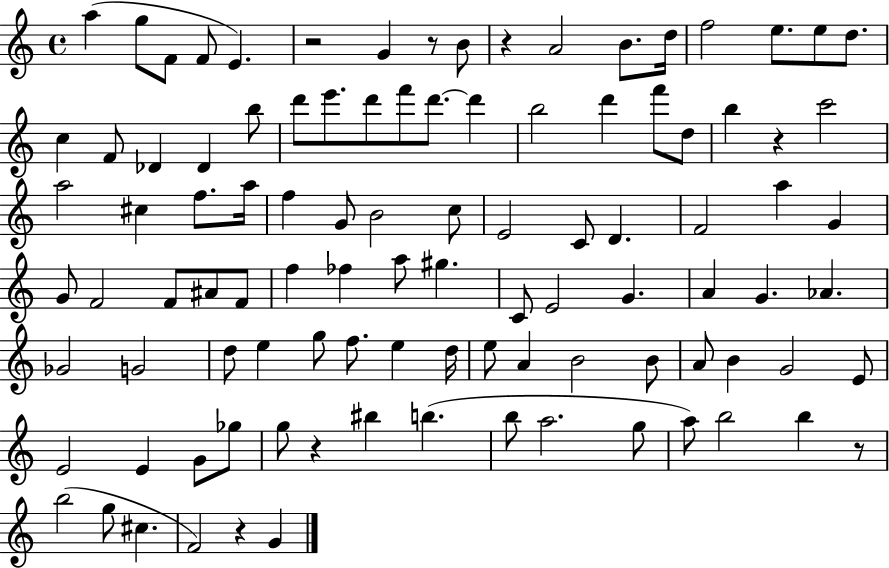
A5/q G5/e F4/e F4/e E4/q. R/h G4/q R/e B4/e R/q A4/h B4/e. D5/s F5/h E5/e. E5/e D5/e. C5/q F4/e Db4/q Db4/q B5/e D6/e E6/e. D6/e F6/e D6/e. D6/q B5/h D6/q F6/e D5/e B5/q R/q C6/h A5/h C#5/q F5/e. A5/s F5/q G4/e B4/h C5/e E4/h C4/e D4/q. F4/h A5/q G4/q G4/e F4/h F4/e A#4/e F4/e F5/q Fb5/q A5/e G#5/q. C4/e E4/h G4/q. A4/q G4/q. Ab4/q. Gb4/h G4/h D5/e E5/q G5/e F5/e. E5/q D5/s E5/e A4/q B4/h B4/e A4/e B4/q G4/h E4/e E4/h E4/q G4/e Gb5/e G5/e R/q B#5/q B5/q. B5/e A5/h. G5/e A5/e B5/h B5/q R/e B5/h G5/e C#5/q. F4/h R/q G4/q